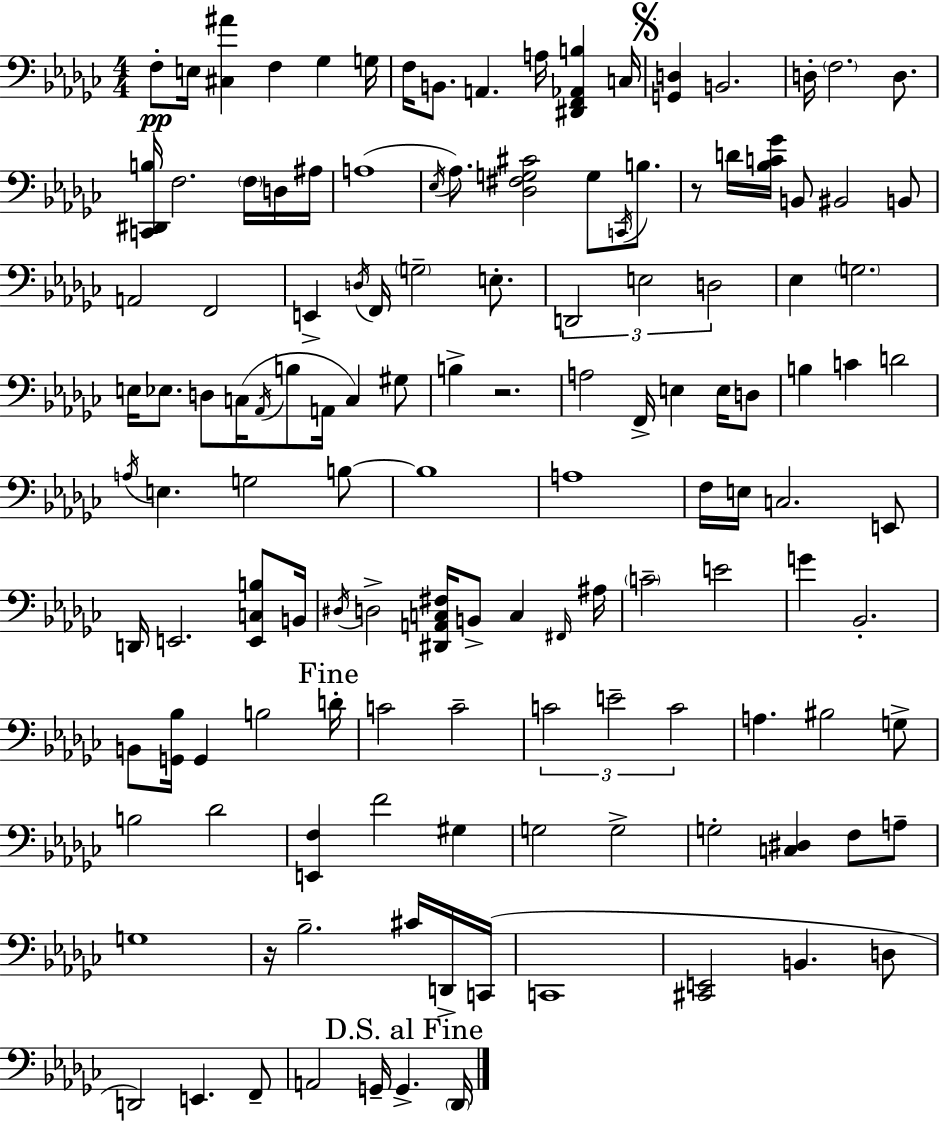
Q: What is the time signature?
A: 4/4